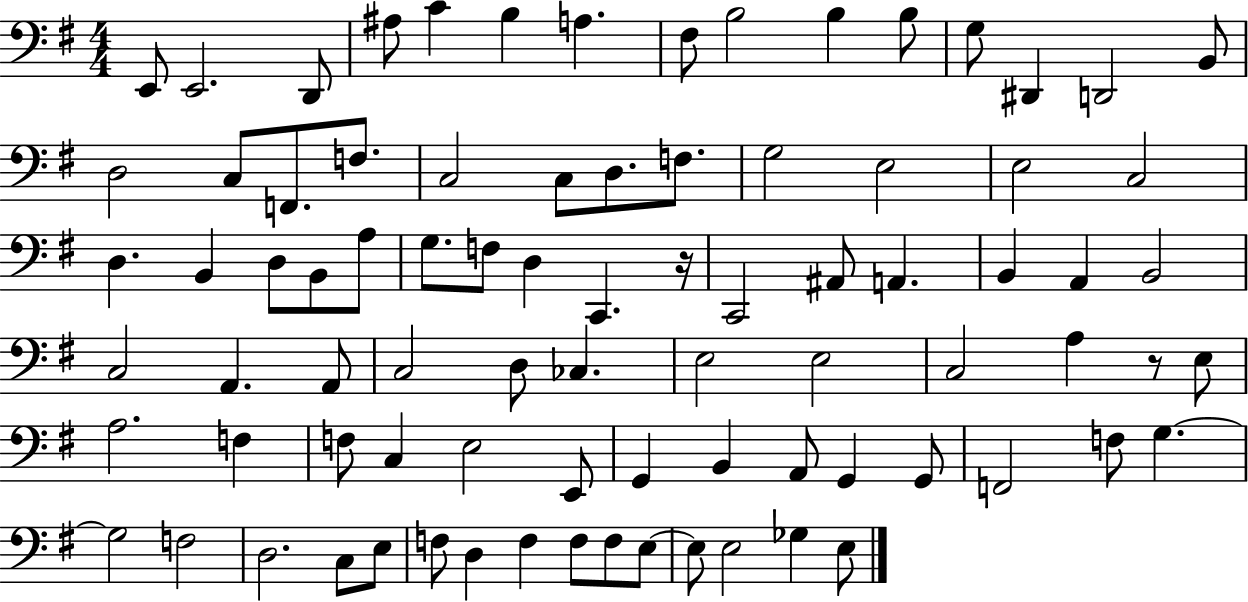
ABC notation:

X:1
T:
M:4/4
L:1/8
K:G clef=bass
E,, E,,6 D,, | ^A, C2 B,2 =A,3 | F, B,4 B,2 B, | G, ^D,,2 =D,,4 B,, |
D,4 C, =F,,3/2 =F,3/2 | C,4 C, D,3/2 =F,3/2 | G,4 E,4 | E,4 C,4 |
D,3 B,,2 D, B,, A, | G,3/2 =F, D,2 C,,3 z/2 | C,,4 ^A,, =A,,3 | B,,2 A,,2 B,,4 |
C,4 A,,3 A,, | C,4 D, _C,3 | E,4 E,4 | C,4 A,2 z E, |
A,6 =F,2 | =F, C,2 E,4 E,, | G,,2 B,,2 A,, G,,2 G,, | =F,,4 =F, G,3- |
G,4 =F,4 | D,6 C, E, | =F, D,2 =F,2 =F, =F, E,- | E, E,4 _G,2 E, |]